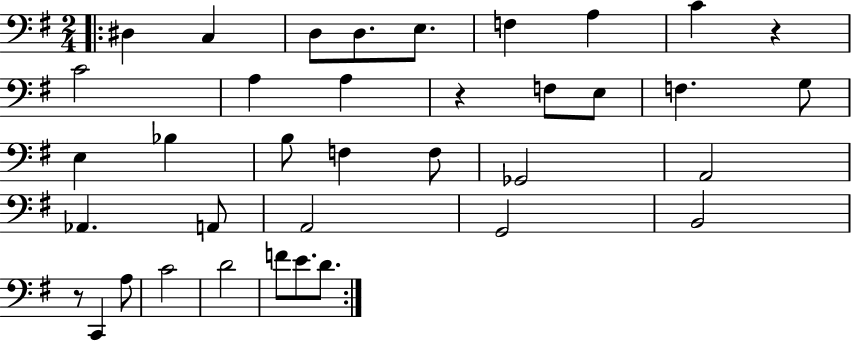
X:1
T:
M:2/4
L:1/8
K:G clef=bass
|: ^D,2 C,2 | D, D,3/2 E,3/2 | =F,2 A,2 | C2 z2 |
C4 | A,2 A,2 | z2 =F, E, | =F,3 G, |
E,2 _B,2 | B, =F,2 =F, | _G,,4 | A,,4 |
_A,,3 =A,, | A,,4 | G,,4 | B,,4 |
z C,,2 A, | C4 | D4 | =F E3/2 D3/2 :|